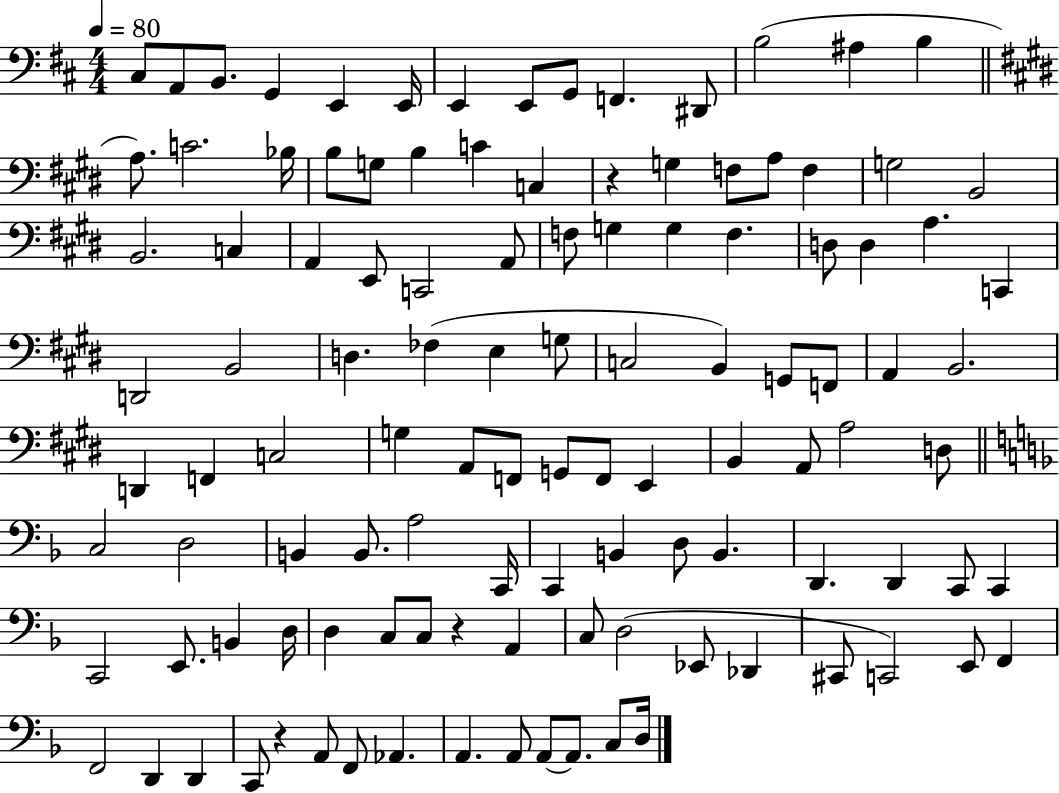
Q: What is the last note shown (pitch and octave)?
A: D3